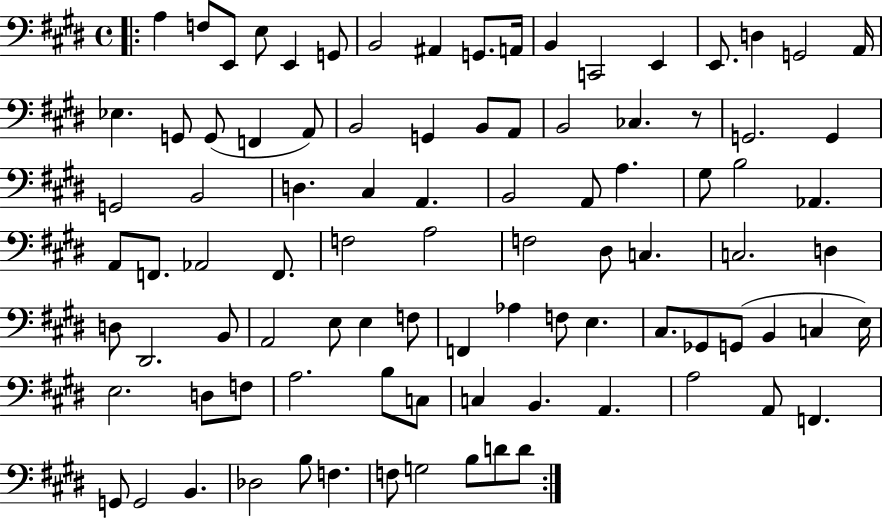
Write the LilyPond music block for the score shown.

{
  \clef bass
  \time 4/4
  \defaultTimeSignature
  \key e \major
  \repeat volta 2 { \bar ".|:" a4 f8 e,8 e8 e,4 g,8 | b,2 ais,4 g,8. a,16 | b,4 c,2 e,4 | e,8. d4 g,2 a,16 | \break ees4. g,8 g,8( f,4 a,8) | b,2 g,4 b,8 a,8 | b,2 ces4. r8 | g,2. g,4 | \break g,2 b,2 | d4. cis4 a,4. | b,2 a,8 a4. | gis8 b2 aes,4. | \break a,8 f,8. aes,2 f,8. | f2 a2 | f2 dis8 c4. | c2. d4 | \break d8 dis,2. b,8 | a,2 e8 e4 f8 | f,4 aes4 f8 e4. | cis8. ges,8 g,8( b,4 c4 e16) | \break e2. d8 f8 | a2. b8 c8 | c4 b,4. a,4. | a2 a,8 f,4. | \break g,8 g,2 b,4. | des2 b8 f4. | f8 g2 b8 d'8 d'8 | }
}